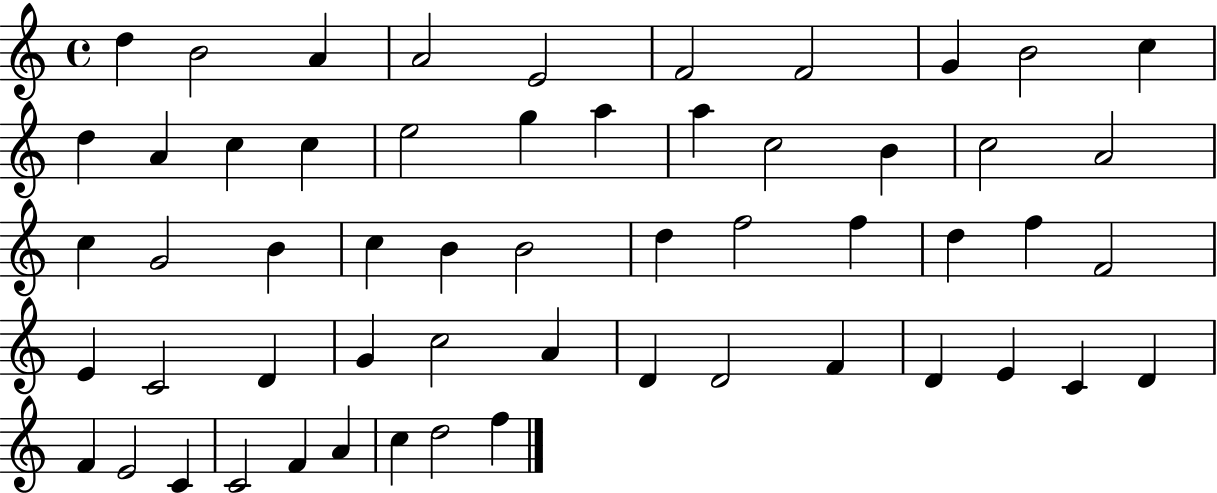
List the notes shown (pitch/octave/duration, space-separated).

D5/q B4/h A4/q A4/h E4/h F4/h F4/h G4/q B4/h C5/q D5/q A4/q C5/q C5/q E5/h G5/q A5/q A5/q C5/h B4/q C5/h A4/h C5/q G4/h B4/q C5/q B4/q B4/h D5/q F5/h F5/q D5/q F5/q F4/h E4/q C4/h D4/q G4/q C5/h A4/q D4/q D4/h F4/q D4/q E4/q C4/q D4/q F4/q E4/h C4/q C4/h F4/q A4/q C5/q D5/h F5/q